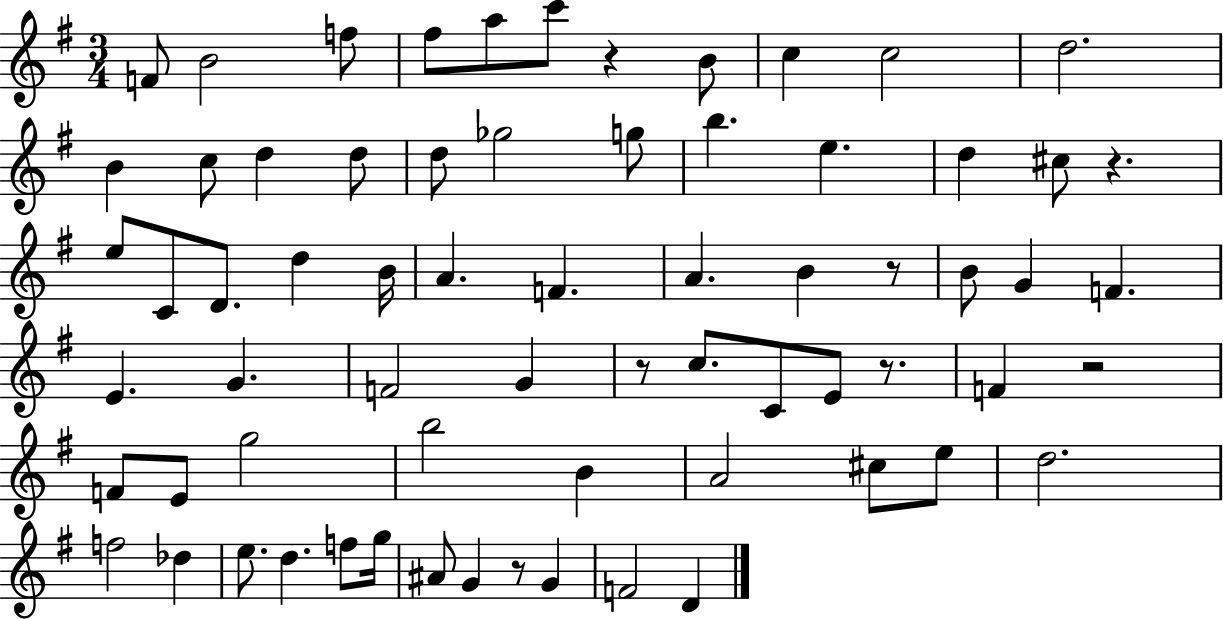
X:1
T:
M:3/4
L:1/8
K:G
=F B4 =f | f a c' z2 B | c2 c4 | d6 |
B2 c d2 d | d _g4 =g | b3 e3 | d2 ^c z3 |
e C D3/2 d2 B/2 | A3 =F3 | A3 B2 z | B G2 =F3 |
E3 G3 | =F4 G2 | z c3/2 C E z3/2 | =F2 z4 |
=F E g4 | b4 B2 | A4 ^c e | d6 |
=f4 _d2 | e3/2 d3 =f g/2 | ^A G2 z G2 | =F4 D2 |]